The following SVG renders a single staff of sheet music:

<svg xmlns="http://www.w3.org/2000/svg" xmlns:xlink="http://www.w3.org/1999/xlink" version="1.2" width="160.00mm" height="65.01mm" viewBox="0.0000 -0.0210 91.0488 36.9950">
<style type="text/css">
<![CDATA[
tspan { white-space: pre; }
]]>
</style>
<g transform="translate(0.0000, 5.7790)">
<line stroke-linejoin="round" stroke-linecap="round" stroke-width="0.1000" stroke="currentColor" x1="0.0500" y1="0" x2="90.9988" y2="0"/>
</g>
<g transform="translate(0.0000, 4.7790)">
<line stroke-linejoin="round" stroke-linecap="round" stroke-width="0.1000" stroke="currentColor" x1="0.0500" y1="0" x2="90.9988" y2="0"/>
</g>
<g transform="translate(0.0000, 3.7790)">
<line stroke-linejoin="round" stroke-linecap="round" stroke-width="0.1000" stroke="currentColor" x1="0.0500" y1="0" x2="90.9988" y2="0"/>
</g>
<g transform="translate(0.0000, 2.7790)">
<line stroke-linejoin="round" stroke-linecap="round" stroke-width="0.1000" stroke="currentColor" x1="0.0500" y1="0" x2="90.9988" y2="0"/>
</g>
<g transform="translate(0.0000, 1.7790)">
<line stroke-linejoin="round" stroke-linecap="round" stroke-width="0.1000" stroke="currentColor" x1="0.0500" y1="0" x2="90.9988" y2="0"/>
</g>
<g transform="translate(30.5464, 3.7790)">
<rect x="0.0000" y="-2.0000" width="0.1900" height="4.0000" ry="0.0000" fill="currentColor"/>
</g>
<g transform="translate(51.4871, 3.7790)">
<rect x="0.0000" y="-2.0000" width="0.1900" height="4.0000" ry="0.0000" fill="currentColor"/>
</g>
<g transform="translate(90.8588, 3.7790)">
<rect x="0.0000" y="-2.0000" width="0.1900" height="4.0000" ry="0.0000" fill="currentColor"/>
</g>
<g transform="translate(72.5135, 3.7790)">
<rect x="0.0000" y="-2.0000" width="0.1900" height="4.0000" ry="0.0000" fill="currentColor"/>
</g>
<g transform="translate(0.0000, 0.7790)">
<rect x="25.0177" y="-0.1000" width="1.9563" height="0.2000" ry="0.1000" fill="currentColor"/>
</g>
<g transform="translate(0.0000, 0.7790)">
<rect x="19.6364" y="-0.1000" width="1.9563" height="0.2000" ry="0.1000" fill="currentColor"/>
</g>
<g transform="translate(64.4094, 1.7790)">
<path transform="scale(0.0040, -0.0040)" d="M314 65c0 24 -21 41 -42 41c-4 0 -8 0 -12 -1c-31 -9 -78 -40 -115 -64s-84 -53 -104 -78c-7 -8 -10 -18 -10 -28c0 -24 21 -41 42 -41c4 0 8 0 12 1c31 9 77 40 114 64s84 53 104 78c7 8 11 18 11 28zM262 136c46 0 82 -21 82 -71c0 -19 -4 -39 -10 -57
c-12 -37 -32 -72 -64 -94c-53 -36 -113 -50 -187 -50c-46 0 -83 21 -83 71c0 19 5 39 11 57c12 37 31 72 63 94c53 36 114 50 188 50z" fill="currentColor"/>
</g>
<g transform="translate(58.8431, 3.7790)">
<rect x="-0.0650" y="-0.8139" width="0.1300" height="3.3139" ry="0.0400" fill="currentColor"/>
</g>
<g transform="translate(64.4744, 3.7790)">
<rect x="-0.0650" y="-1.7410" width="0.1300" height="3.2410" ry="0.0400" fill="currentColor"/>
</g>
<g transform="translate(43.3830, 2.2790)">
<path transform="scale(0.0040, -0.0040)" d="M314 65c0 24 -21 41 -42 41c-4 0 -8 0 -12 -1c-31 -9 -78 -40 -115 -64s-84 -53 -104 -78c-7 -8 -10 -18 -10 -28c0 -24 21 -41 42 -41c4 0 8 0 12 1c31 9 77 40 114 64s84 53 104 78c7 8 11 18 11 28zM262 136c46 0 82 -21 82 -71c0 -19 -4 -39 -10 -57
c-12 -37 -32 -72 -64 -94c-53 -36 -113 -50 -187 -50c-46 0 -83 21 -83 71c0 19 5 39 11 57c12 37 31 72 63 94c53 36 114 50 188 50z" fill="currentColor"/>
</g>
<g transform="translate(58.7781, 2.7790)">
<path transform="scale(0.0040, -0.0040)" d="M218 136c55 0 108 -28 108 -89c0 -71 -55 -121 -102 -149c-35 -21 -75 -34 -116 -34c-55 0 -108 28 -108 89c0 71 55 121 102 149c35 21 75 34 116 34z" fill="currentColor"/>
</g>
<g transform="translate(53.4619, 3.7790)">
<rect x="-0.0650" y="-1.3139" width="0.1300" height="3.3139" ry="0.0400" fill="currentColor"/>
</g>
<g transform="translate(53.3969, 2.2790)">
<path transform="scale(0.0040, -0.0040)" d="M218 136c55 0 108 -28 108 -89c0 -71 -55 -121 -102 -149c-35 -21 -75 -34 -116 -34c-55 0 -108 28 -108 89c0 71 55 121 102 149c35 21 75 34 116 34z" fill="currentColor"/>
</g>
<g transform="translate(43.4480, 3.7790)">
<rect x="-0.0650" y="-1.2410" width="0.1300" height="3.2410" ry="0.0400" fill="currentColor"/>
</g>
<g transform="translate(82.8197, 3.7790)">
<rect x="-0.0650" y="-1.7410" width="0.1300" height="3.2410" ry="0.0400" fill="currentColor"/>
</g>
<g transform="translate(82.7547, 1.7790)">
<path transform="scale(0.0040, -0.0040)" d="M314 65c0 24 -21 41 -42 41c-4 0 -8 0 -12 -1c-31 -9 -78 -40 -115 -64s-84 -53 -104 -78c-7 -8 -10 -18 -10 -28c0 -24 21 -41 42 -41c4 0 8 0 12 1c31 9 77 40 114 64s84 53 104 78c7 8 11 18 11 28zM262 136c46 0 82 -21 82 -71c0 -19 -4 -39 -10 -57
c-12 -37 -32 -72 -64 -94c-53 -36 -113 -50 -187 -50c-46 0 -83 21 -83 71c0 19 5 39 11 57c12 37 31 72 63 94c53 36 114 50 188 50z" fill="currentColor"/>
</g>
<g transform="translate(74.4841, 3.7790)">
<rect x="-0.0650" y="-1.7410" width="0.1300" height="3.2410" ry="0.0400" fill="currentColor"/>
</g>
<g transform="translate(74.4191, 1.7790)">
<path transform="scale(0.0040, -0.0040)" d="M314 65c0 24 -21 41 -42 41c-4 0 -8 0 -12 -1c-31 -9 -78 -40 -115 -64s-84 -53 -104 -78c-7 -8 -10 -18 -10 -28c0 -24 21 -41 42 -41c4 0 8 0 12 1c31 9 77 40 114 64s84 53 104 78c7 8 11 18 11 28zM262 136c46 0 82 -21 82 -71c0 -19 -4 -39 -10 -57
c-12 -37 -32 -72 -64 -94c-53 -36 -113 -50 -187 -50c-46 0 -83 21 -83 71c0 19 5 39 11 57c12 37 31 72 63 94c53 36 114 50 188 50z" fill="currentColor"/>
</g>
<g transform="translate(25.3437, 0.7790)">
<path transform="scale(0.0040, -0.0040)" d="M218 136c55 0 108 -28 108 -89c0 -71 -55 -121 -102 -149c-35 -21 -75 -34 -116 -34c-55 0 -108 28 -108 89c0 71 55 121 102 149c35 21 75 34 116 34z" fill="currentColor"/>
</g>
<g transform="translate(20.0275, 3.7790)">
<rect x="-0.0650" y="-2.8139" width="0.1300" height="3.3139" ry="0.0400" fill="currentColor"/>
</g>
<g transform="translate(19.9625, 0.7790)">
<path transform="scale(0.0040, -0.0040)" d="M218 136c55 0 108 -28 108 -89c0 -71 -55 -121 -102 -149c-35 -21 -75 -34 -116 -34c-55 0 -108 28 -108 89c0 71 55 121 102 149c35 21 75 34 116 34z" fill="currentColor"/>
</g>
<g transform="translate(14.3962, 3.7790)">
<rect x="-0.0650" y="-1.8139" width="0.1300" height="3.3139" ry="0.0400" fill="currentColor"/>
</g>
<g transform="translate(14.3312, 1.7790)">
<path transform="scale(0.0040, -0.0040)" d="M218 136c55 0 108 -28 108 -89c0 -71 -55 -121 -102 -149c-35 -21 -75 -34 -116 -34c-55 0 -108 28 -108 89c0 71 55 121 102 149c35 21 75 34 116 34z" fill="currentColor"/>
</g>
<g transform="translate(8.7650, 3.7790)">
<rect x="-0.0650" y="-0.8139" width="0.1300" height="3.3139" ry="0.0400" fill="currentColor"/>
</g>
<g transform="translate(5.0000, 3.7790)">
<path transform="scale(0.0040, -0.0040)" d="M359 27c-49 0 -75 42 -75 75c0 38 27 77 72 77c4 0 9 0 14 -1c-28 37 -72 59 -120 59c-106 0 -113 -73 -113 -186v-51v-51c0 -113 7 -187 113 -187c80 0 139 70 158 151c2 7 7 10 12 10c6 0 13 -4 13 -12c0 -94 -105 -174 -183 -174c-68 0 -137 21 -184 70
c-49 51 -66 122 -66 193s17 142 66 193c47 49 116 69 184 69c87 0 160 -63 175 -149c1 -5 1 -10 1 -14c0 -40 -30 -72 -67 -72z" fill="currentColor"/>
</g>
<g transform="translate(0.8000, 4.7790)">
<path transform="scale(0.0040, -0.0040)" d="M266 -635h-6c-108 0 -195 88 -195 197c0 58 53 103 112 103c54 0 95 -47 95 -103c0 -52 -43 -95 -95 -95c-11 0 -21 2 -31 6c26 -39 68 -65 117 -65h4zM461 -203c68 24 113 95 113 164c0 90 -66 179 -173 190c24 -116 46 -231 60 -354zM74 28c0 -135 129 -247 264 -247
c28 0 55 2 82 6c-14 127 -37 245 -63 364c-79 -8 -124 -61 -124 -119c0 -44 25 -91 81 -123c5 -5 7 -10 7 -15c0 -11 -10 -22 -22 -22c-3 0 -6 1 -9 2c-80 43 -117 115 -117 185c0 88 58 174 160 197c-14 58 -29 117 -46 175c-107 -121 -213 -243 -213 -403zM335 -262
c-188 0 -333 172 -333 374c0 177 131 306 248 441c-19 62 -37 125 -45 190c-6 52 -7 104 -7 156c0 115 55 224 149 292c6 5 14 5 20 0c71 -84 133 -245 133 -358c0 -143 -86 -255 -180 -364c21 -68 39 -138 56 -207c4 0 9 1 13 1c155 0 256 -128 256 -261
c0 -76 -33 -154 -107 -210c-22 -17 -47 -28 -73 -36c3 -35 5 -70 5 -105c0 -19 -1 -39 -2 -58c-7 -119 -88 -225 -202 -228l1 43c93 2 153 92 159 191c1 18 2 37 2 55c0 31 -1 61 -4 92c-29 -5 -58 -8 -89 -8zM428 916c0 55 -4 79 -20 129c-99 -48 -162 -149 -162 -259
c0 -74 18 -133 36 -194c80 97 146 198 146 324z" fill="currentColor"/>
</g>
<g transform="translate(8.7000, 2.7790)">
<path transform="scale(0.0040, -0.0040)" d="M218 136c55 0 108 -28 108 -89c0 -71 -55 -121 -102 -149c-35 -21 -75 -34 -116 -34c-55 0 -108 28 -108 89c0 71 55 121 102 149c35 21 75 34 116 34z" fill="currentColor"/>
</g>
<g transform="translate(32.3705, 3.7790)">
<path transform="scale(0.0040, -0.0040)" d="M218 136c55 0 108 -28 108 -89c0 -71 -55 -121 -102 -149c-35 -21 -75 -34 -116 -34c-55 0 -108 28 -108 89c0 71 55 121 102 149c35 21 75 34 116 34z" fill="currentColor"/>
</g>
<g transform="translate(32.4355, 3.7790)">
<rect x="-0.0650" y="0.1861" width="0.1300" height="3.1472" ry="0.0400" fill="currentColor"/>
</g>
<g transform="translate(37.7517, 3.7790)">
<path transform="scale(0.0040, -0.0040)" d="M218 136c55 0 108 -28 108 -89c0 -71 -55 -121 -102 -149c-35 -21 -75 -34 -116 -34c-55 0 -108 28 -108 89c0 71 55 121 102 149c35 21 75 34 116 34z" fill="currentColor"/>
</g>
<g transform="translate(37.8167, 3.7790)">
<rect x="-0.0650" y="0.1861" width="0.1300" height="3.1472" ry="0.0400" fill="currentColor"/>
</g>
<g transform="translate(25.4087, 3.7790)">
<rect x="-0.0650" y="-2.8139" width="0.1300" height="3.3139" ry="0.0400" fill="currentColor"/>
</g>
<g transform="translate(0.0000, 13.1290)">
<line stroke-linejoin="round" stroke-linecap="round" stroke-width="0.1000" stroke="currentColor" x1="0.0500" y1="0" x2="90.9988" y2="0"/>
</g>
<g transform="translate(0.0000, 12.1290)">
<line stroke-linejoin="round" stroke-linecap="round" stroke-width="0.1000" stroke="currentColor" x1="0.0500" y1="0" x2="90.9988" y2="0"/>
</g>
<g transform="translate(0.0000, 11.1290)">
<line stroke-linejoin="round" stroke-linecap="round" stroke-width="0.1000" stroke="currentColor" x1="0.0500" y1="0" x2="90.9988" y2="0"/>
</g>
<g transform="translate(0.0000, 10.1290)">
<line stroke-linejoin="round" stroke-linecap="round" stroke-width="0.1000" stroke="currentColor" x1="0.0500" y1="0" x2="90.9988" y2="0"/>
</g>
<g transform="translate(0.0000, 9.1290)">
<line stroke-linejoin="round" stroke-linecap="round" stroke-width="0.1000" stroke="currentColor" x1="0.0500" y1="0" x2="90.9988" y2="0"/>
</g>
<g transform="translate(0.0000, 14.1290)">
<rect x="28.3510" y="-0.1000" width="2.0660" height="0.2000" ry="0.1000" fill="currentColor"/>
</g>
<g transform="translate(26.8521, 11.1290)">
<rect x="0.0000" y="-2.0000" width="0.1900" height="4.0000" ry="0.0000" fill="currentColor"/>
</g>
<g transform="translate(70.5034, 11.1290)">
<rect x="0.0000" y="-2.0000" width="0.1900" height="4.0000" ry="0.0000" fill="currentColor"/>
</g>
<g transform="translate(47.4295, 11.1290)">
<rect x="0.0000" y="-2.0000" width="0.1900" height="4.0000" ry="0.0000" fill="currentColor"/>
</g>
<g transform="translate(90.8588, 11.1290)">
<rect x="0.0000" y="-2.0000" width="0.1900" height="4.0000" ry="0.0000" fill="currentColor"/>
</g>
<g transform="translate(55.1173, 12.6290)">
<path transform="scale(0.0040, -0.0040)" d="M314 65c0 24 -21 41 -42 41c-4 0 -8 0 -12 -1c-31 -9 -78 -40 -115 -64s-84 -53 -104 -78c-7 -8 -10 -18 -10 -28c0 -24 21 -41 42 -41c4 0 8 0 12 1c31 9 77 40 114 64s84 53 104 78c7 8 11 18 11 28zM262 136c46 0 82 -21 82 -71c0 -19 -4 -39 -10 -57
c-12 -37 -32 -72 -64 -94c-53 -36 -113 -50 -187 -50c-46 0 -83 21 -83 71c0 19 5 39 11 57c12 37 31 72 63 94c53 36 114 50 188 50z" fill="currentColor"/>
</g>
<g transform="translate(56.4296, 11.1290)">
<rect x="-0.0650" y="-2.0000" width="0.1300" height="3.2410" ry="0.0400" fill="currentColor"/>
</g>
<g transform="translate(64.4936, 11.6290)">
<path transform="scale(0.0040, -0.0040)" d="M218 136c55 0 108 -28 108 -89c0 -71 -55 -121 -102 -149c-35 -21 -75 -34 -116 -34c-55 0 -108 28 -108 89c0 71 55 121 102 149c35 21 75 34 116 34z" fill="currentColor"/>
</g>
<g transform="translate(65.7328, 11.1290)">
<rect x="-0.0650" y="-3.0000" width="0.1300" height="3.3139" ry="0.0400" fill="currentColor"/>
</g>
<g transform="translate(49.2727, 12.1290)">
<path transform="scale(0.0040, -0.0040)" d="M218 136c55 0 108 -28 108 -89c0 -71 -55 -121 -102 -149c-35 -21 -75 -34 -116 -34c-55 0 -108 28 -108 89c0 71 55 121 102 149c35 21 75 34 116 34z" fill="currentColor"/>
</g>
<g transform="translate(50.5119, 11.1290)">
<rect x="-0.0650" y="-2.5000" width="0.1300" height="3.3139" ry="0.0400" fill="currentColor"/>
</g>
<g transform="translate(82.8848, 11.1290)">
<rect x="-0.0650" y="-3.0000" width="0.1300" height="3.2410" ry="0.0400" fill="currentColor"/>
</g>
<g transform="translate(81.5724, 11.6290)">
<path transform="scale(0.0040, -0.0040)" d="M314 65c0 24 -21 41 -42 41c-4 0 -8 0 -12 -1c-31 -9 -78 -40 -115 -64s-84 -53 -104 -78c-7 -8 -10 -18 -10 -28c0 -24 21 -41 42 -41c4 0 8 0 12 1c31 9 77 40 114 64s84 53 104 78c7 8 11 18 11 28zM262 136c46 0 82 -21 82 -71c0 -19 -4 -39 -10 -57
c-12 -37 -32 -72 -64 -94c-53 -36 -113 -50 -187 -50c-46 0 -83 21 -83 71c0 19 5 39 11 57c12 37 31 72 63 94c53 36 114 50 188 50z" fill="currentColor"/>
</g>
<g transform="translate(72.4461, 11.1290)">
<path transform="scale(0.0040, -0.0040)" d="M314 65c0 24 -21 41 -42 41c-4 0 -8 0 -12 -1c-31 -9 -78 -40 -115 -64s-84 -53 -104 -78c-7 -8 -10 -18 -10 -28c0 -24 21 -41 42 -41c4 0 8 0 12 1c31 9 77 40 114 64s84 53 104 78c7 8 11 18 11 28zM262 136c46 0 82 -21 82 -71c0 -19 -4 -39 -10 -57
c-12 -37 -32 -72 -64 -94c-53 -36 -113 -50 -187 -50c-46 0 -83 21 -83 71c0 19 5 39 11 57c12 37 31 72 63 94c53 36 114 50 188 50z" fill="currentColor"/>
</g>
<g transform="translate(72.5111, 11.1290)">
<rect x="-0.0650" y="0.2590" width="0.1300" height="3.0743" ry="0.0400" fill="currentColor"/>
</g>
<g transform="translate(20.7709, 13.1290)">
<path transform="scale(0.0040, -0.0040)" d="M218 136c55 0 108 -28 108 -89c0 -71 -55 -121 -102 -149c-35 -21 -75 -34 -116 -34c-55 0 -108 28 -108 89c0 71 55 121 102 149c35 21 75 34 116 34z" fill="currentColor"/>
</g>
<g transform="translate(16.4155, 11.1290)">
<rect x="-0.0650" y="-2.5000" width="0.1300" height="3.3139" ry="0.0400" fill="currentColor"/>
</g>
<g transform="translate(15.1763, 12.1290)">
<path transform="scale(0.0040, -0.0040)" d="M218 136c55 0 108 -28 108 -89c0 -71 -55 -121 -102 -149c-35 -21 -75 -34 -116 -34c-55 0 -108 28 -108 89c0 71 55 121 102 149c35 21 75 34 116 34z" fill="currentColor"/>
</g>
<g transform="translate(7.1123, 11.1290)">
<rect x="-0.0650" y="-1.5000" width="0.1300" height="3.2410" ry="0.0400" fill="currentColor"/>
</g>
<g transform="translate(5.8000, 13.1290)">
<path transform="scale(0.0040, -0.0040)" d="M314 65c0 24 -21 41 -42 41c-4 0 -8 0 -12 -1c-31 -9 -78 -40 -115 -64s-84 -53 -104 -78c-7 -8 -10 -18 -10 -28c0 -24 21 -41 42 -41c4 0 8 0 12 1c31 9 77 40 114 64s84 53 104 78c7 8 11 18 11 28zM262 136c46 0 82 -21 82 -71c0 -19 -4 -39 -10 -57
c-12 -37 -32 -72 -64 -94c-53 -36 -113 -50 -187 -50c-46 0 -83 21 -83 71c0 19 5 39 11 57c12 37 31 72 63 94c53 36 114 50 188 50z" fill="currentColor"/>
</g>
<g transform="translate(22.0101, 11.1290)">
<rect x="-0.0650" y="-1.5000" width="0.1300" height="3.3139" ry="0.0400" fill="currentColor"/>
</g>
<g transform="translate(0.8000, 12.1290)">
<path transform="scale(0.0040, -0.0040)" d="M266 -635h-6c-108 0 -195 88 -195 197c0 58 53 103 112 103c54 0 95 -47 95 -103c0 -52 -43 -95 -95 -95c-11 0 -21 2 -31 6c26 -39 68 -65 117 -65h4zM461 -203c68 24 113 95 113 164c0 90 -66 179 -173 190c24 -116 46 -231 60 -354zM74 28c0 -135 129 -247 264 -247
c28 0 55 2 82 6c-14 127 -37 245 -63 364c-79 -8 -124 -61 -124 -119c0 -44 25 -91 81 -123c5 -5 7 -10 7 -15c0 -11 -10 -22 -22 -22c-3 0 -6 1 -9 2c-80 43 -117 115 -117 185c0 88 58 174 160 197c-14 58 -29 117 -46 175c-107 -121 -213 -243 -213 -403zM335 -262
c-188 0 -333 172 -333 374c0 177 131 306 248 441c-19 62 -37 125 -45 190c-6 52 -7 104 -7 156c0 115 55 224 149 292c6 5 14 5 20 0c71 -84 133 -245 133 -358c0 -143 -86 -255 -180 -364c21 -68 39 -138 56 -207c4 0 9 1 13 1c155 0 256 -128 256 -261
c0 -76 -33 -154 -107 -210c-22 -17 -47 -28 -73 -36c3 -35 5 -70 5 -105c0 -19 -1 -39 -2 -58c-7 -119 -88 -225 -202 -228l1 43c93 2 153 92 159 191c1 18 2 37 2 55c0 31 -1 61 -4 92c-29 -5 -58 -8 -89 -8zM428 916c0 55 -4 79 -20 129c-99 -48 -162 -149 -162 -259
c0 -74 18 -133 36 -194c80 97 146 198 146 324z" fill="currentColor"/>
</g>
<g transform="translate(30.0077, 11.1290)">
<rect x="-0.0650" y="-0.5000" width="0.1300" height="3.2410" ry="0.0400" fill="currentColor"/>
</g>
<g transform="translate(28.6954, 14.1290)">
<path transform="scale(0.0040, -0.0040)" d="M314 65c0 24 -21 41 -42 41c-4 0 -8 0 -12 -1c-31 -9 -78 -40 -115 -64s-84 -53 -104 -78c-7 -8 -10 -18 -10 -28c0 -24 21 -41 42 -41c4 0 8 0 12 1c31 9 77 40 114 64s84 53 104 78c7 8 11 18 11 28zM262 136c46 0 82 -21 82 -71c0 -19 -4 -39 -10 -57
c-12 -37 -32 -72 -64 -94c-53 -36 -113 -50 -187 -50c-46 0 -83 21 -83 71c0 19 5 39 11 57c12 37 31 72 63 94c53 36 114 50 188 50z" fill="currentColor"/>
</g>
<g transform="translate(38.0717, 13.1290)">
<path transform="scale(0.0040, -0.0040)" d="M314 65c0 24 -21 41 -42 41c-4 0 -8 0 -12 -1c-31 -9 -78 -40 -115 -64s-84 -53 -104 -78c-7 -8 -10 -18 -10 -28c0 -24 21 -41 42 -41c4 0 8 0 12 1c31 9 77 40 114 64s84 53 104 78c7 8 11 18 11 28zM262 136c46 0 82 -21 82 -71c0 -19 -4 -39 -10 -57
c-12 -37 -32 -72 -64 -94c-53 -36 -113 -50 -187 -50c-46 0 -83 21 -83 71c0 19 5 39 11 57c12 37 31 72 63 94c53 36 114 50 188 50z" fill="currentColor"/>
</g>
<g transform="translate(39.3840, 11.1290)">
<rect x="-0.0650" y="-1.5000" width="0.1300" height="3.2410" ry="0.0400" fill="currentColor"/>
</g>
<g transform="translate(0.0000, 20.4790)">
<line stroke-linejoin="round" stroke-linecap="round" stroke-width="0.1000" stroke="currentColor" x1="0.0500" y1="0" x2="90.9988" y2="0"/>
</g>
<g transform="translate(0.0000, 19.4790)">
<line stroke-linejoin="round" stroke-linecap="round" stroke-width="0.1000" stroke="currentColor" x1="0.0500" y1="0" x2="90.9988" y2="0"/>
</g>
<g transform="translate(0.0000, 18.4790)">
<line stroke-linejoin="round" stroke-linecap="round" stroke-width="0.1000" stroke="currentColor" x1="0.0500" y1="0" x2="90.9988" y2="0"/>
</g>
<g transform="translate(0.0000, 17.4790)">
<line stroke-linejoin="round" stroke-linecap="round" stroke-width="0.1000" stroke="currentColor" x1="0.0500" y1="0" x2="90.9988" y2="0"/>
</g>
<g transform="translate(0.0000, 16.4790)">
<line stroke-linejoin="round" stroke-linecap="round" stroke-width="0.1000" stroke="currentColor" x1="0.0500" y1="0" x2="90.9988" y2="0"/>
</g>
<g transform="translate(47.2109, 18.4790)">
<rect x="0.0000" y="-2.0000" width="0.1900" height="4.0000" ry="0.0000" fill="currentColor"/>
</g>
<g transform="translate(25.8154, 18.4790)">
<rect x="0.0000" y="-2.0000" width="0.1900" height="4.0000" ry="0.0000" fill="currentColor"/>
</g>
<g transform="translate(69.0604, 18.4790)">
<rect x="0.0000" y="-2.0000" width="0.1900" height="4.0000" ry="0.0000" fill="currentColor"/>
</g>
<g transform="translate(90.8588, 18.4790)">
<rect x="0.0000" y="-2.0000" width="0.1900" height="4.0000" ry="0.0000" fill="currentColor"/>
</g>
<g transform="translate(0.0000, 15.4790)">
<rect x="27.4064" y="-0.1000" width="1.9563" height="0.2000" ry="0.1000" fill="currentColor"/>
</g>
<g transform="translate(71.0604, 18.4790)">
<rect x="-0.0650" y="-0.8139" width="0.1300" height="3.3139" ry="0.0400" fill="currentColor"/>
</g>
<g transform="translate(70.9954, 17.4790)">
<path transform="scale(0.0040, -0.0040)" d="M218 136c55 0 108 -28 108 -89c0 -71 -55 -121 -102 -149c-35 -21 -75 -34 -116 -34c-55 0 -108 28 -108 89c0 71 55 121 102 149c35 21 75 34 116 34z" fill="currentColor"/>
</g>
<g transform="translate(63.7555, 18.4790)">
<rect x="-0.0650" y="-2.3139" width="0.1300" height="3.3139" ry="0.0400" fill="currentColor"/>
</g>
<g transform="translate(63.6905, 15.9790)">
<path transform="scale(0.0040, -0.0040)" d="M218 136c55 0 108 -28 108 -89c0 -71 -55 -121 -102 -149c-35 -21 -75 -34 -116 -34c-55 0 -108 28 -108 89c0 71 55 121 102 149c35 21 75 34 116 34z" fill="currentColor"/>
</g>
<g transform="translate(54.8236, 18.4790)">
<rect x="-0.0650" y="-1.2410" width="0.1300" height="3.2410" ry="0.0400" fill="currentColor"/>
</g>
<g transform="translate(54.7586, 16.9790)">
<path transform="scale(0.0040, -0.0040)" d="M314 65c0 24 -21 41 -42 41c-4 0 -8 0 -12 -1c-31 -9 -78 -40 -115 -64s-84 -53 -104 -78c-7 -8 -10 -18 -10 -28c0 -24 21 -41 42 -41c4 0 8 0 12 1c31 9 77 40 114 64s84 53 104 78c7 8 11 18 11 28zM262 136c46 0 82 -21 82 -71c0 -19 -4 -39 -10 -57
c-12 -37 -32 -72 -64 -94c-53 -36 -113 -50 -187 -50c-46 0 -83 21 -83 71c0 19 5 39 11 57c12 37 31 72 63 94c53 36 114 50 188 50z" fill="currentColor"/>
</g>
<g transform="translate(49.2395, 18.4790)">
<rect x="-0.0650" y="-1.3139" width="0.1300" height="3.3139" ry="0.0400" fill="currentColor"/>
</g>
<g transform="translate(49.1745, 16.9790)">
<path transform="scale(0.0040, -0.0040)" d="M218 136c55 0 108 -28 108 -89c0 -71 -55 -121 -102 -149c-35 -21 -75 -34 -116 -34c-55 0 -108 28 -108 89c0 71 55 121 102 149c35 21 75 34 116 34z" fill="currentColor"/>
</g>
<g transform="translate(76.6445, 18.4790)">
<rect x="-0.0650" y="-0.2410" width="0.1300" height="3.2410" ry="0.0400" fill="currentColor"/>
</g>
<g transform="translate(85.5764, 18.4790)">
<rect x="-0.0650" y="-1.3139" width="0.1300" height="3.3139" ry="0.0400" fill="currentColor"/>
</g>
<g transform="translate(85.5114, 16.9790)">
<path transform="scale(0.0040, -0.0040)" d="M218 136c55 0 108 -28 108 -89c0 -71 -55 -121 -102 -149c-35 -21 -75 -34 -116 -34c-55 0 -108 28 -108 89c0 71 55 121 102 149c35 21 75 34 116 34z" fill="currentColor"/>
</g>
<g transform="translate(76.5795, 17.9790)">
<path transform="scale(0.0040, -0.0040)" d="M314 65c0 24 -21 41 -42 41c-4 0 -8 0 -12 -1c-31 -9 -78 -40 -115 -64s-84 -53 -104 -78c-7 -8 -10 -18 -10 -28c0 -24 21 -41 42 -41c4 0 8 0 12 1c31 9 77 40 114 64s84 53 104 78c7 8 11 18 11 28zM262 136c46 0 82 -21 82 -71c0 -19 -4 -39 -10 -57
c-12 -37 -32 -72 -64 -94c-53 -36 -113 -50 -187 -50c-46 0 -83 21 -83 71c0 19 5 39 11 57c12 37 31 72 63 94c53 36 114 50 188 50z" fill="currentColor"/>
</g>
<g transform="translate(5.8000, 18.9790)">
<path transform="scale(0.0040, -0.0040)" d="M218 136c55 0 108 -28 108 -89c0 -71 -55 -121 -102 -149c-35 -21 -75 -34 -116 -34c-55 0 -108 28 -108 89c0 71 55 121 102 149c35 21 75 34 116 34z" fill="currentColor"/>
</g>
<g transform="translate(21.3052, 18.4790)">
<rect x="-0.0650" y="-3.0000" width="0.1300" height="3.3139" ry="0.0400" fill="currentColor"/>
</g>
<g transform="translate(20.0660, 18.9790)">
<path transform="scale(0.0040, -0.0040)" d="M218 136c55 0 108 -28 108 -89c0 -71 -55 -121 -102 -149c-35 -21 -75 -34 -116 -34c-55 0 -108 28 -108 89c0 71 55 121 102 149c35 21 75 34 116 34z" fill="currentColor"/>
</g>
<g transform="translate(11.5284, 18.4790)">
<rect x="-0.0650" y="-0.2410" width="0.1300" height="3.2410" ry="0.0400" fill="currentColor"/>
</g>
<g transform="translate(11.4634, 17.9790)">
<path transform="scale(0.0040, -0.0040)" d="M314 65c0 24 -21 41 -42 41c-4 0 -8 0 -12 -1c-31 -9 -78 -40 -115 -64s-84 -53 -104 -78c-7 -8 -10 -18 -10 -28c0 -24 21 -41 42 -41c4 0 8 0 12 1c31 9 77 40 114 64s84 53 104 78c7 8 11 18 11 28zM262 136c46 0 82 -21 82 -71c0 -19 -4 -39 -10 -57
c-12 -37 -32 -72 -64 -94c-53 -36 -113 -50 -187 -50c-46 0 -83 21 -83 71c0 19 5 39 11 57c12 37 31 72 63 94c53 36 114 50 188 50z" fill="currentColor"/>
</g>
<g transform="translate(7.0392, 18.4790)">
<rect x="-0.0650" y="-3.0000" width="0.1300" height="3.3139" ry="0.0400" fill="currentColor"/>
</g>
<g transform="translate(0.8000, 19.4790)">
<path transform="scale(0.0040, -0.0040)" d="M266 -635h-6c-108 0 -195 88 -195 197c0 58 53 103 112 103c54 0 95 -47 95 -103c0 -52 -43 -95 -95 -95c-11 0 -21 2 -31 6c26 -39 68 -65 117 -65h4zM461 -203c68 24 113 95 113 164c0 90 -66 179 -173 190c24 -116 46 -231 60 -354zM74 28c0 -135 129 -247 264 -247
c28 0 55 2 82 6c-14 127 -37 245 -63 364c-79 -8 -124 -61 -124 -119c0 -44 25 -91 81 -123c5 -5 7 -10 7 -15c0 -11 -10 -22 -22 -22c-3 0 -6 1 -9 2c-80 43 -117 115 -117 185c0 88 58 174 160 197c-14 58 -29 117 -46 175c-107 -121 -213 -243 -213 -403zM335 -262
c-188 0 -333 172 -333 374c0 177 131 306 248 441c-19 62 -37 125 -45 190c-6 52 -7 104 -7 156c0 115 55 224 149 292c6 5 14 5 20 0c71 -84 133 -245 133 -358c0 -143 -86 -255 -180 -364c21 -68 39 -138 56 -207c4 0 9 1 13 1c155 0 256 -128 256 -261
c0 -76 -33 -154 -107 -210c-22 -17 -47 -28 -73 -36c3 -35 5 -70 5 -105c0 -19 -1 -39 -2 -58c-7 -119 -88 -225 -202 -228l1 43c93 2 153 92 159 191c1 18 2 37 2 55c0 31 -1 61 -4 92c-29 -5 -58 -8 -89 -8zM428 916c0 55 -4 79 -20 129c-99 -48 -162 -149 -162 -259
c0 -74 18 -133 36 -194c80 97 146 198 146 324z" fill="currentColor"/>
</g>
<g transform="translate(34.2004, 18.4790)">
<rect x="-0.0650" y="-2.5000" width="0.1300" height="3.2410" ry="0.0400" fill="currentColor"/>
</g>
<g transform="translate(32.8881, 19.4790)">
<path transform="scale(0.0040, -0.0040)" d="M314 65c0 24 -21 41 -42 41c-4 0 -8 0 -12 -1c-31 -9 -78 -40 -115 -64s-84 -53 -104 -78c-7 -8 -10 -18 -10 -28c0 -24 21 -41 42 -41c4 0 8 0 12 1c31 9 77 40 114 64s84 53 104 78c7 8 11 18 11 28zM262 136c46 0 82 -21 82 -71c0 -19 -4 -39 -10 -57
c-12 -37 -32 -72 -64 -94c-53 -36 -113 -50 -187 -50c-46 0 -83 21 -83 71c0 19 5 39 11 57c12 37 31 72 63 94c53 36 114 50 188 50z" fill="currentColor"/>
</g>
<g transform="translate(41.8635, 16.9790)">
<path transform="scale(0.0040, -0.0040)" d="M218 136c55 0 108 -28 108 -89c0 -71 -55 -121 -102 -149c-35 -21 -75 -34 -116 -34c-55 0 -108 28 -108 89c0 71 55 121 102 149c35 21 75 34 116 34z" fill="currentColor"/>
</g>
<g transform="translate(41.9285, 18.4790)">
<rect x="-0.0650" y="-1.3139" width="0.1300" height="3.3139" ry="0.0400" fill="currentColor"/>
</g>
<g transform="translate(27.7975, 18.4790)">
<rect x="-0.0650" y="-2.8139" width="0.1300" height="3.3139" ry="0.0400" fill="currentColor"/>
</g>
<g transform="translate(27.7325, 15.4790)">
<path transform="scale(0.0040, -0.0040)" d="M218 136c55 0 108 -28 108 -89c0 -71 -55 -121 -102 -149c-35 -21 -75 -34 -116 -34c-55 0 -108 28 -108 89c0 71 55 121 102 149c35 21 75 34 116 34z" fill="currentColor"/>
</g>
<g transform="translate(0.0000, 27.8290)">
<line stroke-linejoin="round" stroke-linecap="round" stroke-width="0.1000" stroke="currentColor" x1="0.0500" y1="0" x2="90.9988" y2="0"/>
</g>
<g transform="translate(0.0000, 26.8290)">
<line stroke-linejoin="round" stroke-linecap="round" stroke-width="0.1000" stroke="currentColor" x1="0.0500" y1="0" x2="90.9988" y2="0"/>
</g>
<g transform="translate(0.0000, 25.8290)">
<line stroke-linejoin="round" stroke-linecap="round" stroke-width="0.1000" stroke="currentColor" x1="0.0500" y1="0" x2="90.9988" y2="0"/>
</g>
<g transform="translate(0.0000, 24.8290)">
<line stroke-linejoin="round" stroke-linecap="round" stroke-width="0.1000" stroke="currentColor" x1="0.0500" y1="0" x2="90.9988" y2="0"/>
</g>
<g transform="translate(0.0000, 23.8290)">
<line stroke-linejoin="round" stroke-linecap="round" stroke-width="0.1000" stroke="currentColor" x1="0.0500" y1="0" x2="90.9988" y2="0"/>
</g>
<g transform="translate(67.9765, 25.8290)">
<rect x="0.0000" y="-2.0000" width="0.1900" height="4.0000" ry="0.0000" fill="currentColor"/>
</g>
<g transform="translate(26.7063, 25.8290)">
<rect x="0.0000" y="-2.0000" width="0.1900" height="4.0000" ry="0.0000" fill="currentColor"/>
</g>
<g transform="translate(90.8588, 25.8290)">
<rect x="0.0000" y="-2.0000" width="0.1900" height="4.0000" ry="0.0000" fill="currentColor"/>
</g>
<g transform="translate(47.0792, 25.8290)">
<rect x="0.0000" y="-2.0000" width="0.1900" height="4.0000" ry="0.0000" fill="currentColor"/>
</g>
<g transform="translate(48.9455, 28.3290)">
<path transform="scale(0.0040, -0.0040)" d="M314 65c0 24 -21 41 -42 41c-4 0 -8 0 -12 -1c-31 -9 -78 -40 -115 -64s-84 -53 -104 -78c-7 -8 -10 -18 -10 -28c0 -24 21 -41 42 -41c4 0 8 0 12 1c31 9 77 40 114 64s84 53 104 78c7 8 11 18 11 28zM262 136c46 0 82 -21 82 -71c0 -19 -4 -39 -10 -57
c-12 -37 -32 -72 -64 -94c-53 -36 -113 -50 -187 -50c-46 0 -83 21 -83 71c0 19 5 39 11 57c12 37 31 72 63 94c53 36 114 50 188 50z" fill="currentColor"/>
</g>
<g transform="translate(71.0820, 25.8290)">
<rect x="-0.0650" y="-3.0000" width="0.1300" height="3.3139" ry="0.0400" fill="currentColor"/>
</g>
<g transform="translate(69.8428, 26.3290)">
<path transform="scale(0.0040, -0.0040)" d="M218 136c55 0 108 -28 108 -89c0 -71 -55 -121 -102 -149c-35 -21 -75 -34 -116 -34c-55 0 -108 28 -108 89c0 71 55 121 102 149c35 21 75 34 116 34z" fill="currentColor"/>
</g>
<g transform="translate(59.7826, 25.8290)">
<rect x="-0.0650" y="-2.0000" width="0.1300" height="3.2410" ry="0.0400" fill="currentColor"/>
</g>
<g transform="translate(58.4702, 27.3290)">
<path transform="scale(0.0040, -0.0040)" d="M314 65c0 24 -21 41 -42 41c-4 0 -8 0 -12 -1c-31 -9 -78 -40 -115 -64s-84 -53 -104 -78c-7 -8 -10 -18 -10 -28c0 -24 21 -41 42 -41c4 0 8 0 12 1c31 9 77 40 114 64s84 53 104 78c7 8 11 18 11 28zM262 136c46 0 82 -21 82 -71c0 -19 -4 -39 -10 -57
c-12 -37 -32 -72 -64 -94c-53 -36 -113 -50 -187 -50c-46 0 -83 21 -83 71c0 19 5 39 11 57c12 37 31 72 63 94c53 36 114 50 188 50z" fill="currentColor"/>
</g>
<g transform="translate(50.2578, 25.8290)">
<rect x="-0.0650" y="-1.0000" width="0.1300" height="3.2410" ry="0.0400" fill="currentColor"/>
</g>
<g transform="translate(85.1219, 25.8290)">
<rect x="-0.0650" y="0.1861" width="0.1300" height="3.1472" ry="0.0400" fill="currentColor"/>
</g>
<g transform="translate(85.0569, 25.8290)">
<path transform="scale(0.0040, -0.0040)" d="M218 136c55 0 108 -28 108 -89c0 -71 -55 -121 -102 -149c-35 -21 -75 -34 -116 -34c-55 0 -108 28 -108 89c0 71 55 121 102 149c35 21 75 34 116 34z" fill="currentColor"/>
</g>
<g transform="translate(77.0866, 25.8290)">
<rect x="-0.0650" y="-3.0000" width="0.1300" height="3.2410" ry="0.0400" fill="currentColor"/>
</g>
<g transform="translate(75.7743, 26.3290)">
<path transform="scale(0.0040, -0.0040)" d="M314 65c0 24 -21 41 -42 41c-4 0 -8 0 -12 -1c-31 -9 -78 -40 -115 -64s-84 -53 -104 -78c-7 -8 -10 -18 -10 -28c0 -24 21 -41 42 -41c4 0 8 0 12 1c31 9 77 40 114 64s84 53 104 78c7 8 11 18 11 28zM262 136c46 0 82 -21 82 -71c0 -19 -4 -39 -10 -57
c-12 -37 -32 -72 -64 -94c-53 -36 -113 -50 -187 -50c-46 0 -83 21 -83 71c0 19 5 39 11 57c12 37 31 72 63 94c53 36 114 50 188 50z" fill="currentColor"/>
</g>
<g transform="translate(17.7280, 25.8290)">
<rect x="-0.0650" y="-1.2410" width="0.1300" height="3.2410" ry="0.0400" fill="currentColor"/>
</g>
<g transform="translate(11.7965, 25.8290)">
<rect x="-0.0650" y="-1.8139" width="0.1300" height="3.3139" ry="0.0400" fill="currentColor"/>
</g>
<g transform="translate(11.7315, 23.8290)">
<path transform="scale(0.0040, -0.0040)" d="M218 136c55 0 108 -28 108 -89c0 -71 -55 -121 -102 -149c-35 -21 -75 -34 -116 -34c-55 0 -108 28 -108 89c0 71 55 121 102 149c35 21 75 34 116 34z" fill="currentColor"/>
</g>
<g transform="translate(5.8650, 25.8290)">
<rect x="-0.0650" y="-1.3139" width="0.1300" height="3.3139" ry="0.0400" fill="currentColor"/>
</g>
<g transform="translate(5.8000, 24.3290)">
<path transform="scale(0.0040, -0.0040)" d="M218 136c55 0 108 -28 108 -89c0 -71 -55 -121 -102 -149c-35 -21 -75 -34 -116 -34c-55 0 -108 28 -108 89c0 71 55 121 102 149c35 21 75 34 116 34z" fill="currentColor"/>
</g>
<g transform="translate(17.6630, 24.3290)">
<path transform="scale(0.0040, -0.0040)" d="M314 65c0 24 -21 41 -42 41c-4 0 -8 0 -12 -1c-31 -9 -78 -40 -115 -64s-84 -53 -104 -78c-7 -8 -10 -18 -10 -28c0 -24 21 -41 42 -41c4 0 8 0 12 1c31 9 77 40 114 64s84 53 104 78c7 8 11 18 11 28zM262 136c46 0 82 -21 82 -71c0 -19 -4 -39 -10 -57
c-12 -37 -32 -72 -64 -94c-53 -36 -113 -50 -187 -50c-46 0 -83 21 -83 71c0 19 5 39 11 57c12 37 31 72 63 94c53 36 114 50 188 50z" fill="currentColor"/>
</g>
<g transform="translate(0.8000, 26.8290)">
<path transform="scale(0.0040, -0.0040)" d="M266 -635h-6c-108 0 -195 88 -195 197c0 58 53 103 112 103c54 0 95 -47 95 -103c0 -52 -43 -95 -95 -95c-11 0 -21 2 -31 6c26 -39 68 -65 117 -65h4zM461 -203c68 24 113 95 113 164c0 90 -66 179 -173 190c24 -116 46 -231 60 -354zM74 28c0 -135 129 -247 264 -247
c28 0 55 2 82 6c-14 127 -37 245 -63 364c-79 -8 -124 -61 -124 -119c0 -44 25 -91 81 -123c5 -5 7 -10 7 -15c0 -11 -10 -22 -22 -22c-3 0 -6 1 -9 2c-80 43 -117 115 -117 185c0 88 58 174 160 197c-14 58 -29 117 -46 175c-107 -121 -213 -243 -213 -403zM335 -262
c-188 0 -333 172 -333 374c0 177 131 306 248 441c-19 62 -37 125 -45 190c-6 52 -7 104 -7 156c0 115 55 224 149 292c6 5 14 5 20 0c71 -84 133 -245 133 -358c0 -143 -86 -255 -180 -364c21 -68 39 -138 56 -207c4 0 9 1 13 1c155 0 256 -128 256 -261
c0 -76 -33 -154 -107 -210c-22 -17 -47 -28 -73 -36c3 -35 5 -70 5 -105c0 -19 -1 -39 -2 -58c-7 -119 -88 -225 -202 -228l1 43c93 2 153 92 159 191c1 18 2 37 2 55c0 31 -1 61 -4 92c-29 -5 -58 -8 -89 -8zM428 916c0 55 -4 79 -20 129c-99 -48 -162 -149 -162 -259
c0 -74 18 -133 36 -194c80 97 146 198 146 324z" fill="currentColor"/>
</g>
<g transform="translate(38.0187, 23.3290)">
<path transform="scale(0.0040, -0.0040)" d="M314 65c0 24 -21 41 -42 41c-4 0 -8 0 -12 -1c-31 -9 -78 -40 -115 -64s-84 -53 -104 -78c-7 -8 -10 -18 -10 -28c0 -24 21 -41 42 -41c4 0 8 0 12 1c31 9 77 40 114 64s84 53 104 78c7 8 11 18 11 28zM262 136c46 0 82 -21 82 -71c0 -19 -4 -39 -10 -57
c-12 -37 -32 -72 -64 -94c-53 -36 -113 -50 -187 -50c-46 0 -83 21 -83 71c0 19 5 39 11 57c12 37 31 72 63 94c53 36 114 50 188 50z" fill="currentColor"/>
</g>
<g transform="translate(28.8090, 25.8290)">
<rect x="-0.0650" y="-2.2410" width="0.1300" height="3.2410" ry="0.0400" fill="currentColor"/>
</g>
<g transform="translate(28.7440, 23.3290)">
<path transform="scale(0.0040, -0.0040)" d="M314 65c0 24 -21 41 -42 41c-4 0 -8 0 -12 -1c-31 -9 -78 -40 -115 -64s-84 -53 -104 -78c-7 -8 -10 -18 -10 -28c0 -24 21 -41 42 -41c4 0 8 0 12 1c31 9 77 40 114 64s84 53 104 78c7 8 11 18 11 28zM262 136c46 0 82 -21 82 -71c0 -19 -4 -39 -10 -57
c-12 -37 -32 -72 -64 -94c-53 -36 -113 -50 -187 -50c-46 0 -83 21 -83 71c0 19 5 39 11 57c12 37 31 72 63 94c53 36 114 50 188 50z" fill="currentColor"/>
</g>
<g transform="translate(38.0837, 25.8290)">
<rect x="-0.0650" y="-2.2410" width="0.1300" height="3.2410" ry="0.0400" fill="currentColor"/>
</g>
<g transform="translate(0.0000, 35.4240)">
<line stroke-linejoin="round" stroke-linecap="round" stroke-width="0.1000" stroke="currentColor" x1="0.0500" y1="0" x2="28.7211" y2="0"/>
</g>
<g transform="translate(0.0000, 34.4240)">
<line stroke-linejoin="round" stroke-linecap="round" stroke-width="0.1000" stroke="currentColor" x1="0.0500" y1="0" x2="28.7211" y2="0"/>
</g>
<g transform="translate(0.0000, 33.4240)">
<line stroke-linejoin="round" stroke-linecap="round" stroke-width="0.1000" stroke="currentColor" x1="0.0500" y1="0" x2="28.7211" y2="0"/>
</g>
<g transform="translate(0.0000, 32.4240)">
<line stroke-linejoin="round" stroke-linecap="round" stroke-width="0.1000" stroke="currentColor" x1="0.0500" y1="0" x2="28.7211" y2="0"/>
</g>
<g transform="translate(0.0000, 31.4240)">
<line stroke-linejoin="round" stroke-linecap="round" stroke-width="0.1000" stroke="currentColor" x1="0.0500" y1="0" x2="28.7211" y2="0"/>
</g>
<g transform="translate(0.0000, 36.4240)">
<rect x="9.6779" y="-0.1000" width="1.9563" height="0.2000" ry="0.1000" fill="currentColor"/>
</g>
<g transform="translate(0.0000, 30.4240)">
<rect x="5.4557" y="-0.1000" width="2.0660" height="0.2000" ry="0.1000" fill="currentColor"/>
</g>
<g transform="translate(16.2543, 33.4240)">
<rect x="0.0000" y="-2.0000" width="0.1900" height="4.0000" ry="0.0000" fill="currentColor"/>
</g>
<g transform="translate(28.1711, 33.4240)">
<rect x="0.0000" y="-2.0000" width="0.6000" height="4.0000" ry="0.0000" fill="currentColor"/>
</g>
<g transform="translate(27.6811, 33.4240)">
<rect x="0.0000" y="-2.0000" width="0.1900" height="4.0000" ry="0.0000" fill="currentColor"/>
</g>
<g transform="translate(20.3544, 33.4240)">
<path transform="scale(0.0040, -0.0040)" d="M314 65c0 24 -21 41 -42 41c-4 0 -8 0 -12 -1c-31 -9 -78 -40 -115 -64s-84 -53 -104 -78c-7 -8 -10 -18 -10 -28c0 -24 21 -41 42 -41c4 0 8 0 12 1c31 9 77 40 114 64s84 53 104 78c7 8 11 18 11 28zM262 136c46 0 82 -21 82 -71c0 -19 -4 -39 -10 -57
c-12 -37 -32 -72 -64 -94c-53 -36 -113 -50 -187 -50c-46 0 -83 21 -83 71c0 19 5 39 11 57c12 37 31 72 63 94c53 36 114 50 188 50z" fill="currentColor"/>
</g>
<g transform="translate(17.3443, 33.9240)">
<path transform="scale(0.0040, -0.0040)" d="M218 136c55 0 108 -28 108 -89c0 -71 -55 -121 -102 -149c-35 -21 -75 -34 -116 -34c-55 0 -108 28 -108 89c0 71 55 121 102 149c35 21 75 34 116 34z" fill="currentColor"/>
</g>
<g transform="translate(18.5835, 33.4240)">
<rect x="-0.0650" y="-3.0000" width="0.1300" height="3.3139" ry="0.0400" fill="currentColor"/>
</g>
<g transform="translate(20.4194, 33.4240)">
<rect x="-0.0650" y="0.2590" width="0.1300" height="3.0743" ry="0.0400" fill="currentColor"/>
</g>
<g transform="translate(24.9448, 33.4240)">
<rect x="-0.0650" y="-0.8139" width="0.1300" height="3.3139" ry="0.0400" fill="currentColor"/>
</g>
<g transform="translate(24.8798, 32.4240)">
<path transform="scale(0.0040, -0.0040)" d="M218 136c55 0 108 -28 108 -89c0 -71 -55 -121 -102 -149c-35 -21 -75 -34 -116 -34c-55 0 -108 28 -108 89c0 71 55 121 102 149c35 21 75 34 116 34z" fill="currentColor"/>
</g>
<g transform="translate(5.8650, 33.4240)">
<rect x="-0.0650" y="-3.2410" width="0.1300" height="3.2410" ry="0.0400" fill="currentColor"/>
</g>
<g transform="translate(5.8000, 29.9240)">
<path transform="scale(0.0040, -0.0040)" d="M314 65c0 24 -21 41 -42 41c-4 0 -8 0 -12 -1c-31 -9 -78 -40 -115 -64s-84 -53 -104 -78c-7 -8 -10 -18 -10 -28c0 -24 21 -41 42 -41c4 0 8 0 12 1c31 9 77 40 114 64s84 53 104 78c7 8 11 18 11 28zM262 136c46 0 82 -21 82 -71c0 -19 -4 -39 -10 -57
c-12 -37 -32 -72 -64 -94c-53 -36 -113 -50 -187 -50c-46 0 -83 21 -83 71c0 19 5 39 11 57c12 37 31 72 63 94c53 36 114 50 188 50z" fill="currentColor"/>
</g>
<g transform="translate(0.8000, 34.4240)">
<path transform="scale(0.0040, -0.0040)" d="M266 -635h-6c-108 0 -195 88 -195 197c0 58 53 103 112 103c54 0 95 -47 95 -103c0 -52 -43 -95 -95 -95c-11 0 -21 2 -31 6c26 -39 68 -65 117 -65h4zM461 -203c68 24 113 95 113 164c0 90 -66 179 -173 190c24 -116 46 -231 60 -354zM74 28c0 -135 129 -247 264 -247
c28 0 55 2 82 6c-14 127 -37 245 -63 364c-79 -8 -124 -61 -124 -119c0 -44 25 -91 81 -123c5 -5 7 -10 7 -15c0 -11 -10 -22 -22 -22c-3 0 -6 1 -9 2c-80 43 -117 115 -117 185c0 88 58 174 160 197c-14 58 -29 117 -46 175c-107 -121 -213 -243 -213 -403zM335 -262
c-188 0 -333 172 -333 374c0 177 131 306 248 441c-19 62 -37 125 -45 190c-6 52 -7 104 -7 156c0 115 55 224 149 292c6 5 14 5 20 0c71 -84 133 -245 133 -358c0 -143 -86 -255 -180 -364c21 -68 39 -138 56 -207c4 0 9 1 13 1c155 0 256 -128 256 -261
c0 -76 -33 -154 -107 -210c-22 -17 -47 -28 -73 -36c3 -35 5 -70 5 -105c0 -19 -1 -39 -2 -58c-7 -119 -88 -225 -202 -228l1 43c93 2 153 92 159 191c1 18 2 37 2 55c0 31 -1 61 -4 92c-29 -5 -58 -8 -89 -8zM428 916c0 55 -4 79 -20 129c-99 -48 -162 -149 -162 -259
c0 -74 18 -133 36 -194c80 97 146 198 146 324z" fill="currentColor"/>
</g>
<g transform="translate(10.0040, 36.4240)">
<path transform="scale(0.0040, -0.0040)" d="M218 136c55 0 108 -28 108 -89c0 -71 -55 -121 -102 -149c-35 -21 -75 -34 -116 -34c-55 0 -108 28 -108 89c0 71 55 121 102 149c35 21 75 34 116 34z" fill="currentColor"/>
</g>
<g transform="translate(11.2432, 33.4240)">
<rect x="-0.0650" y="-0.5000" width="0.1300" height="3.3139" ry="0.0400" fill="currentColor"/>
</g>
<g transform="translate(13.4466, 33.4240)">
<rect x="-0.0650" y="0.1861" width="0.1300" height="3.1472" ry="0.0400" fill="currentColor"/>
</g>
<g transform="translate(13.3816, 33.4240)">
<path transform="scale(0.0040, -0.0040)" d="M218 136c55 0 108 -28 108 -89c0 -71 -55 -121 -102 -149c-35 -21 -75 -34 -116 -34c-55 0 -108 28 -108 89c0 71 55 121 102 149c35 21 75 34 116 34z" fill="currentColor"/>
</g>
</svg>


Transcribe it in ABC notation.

X:1
T:
M:C
L:1/8
K:C
d2 f2 a2 a2 | B2 B2 e4 | e2 d2 f4 | f4 f4 |
E4 G2 E2 | C4 E4 | G2 F4 A2 | B4 A4 |
A2 c4 A2 | a2 G4 e2 | e2 e4 g2 | d2 c4 e2 |
e2 f2 e4 | g4 g4 | D4 F4 | A2 A4 B2 |
b4 C2 B2 | A2 B4 d2 |]